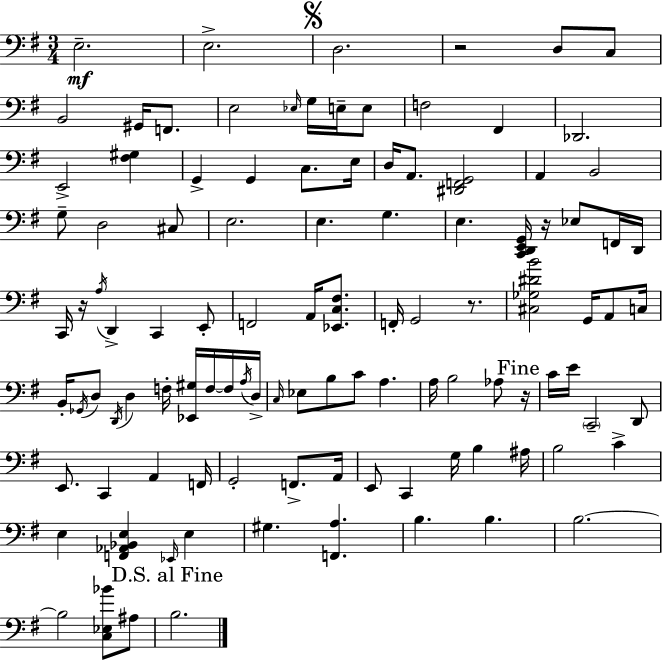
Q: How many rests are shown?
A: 5